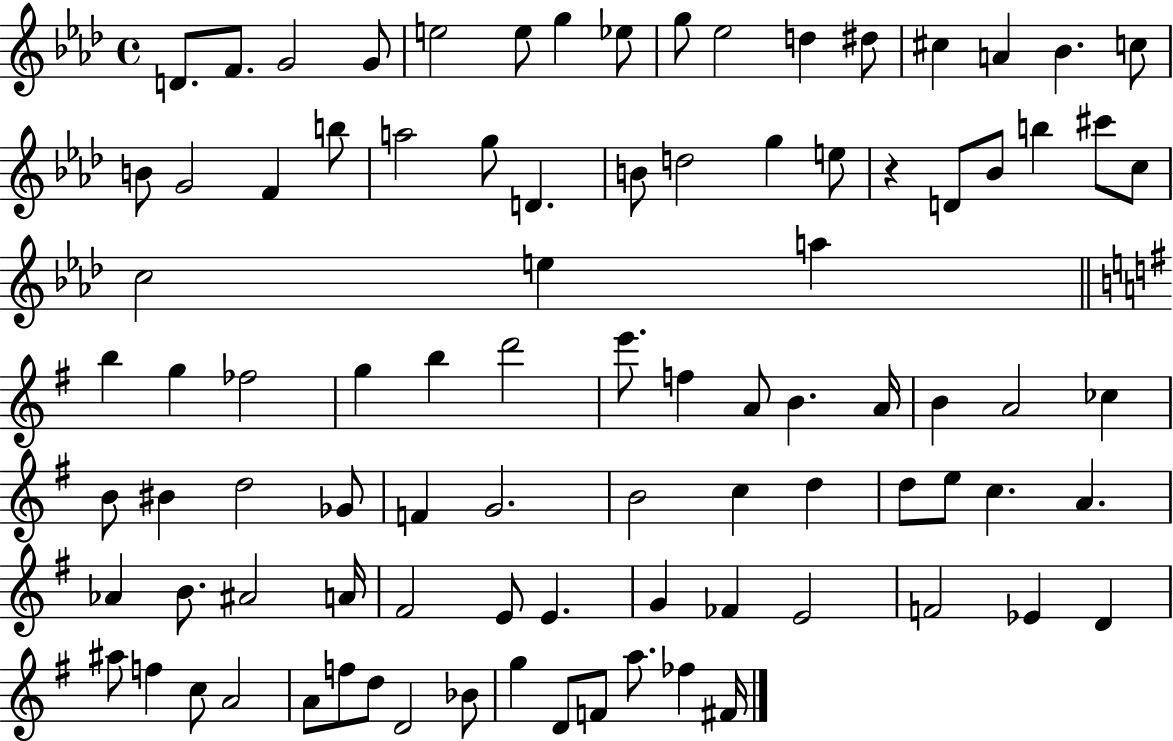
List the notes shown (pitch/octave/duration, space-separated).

D4/e. F4/e. G4/h G4/e E5/h E5/e G5/q Eb5/e G5/e Eb5/h D5/q D#5/e C#5/q A4/q Bb4/q. C5/e B4/e G4/h F4/q B5/e A5/h G5/e D4/q. B4/e D5/h G5/q E5/e R/q D4/e Bb4/e B5/q C#6/e C5/e C5/h E5/q A5/q B5/q G5/q Fb5/h G5/q B5/q D6/h E6/e. F5/q A4/e B4/q. A4/s B4/q A4/h Cb5/q B4/e B#4/q D5/h Gb4/e F4/q G4/h. B4/h C5/q D5/q D5/e E5/e C5/q. A4/q. Ab4/q B4/e. A#4/h A4/s F#4/h E4/e E4/q. G4/q Fb4/q E4/h F4/h Eb4/q D4/q A#5/e F5/q C5/e A4/h A4/e F5/e D5/e D4/h Bb4/e G5/q D4/e F4/e A5/e. Fb5/q F#4/s